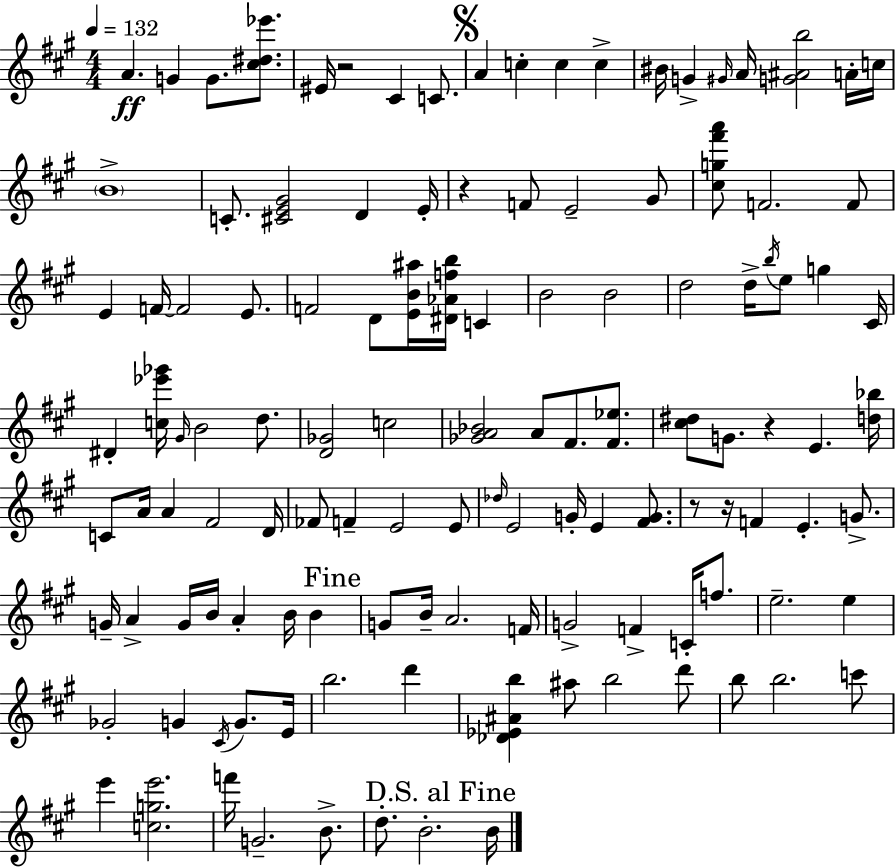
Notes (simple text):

A4/q. G4/q G4/e. [C#5,D#5,Eb6]/e. E#4/s R/h C#4/q C4/e. A4/q C5/q C5/q C5/q B#4/s G4/q {G#4/s} A4/s [G4,A#4,B5]/h A4/s C5/s B4/w C4/e. [C#4,E4,G#4]/h D4/q E4/s R/q F4/e E4/h G#4/e [C#5,G5,F#6,A6]/e F4/h. F4/e E4/q F4/s F4/h E4/e. F4/h D4/e [E4,B4,A#5]/s [D#4,Ab4,F5,B5]/s C4/q B4/h B4/h D5/h D5/s {B5/s} E5/e G5/q C#4/s D#4/q [C5,Eb6,Gb6]/s {G#4/s} B4/h D5/e. [D4,Gb4]/h C5/h [Gb4,A4,Bb4]/h A4/e F#4/e. [F#4,Eb5]/e. [C#5,D#5]/e G4/e. R/q E4/q. [D5,Bb5]/s C4/e A4/s A4/q F#4/h D4/s Fb4/e F4/q E4/h E4/e {Db5/s} E4/h G4/s E4/q [F#4,G4]/e. R/e R/s F4/q E4/q. G4/e. G4/s A4/q G4/s B4/s A4/q B4/s B4/q G4/e B4/s A4/h. F4/s G4/h F4/q C4/s F5/e. E5/h. E5/q Gb4/h G4/q {C#4/s} G4/e. E4/s B5/h. D6/q [Db4,Eb4,A#4,B5]/q A#5/e B5/h D6/e B5/e B5/h. C6/e E6/q [C5,G5,E6]/h. F6/s G4/h. B4/e. D5/e. B4/h. B4/s